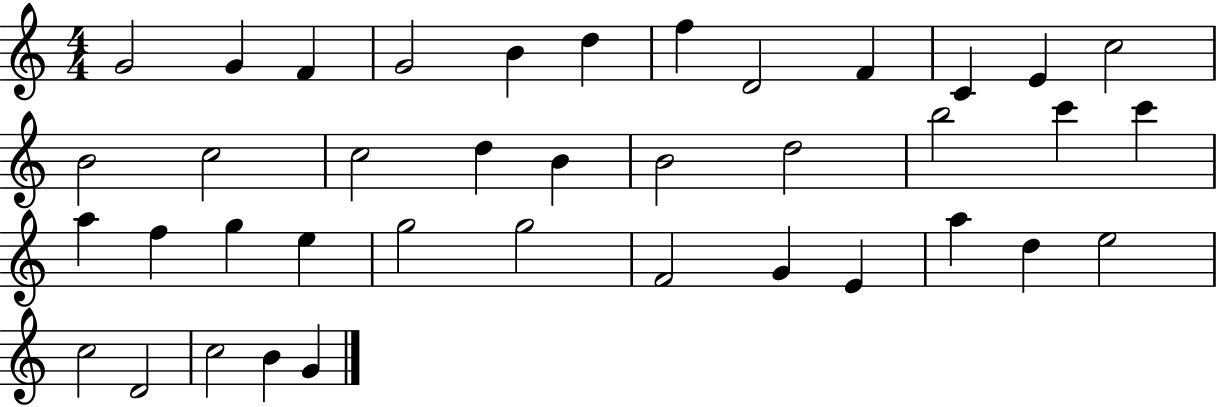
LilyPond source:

{
  \clef treble
  \numericTimeSignature
  \time 4/4
  \key c \major
  g'2 g'4 f'4 | g'2 b'4 d''4 | f''4 d'2 f'4 | c'4 e'4 c''2 | \break b'2 c''2 | c''2 d''4 b'4 | b'2 d''2 | b''2 c'''4 c'''4 | \break a''4 f''4 g''4 e''4 | g''2 g''2 | f'2 g'4 e'4 | a''4 d''4 e''2 | \break c''2 d'2 | c''2 b'4 g'4 | \bar "|."
}